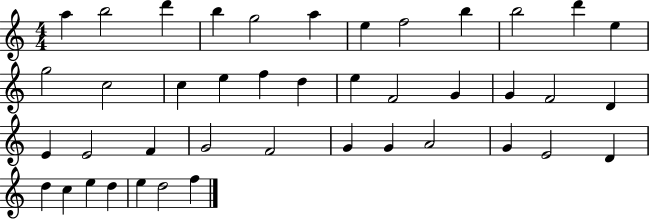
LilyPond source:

{
  \clef treble
  \numericTimeSignature
  \time 4/4
  \key c \major
  a''4 b''2 d'''4 | b''4 g''2 a''4 | e''4 f''2 b''4 | b''2 d'''4 e''4 | \break g''2 c''2 | c''4 e''4 f''4 d''4 | e''4 f'2 g'4 | g'4 f'2 d'4 | \break e'4 e'2 f'4 | g'2 f'2 | g'4 g'4 a'2 | g'4 e'2 d'4 | \break d''4 c''4 e''4 d''4 | e''4 d''2 f''4 | \bar "|."
}